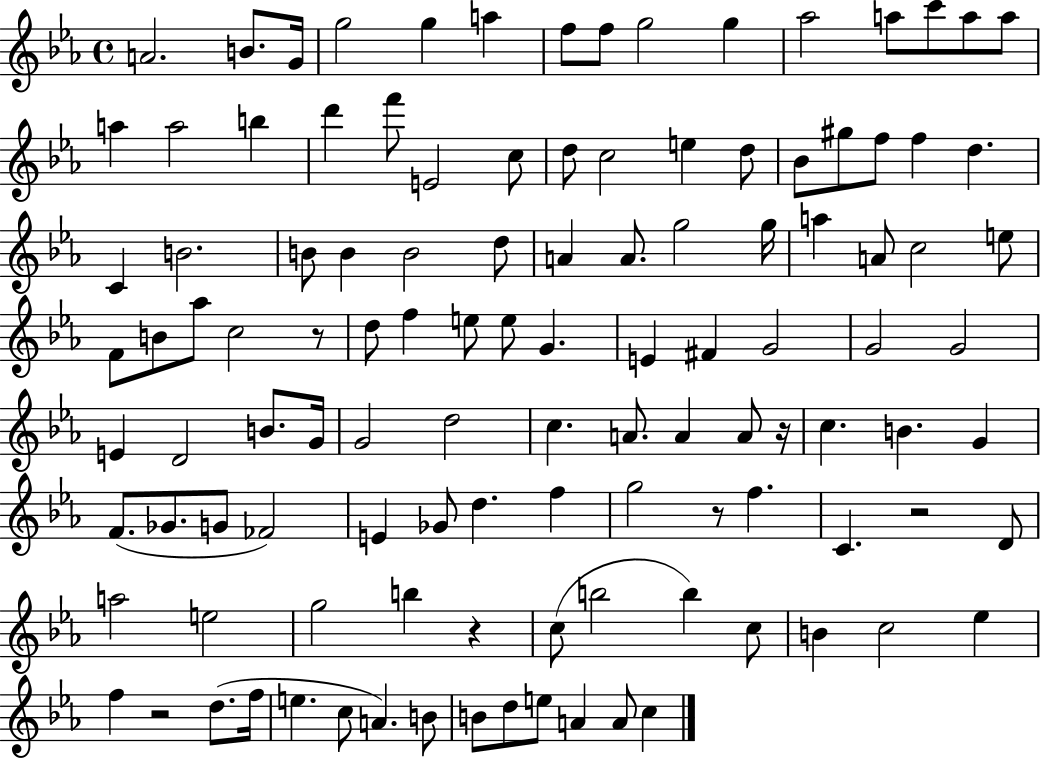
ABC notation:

X:1
T:
M:C
L:1/8
K:Eb
=A6 =B3/2 G/2 | g4 g2 =a2 | f f g4 g2 | a4 =a c' =a =a |
=a2 =a4 =b2 | d'2 f' =E4 c | d c4 =e2 d | B ^g f f2 d3 |
C2 =B6 | =B =B2 =B4 d | =A2 =A3/2 g4 g/2 | =a2 =A c4 =e |
F =B a c4 z | d f2 =e =e G3 | =E2 ^F2 G4 | G4 G4 |
=E2 D4 =B3/2 G/2 | G4 d4 | c3 =A3/2 =A2 =A z/2 | c3 =B3 G2 |
(F3/2 _G3/2 =G _F4) | =E2 _G d3 f2 | g4 z f3 | C3 z4 D |
=a4 =e4 | g4 =b2 z2 | (c =b4 =b2) c | =B2 c4 e2 |
f2 z4 (d3/2 f/2 | =e3 c =A3) =B | =B d =e =A2 =A c2 |]